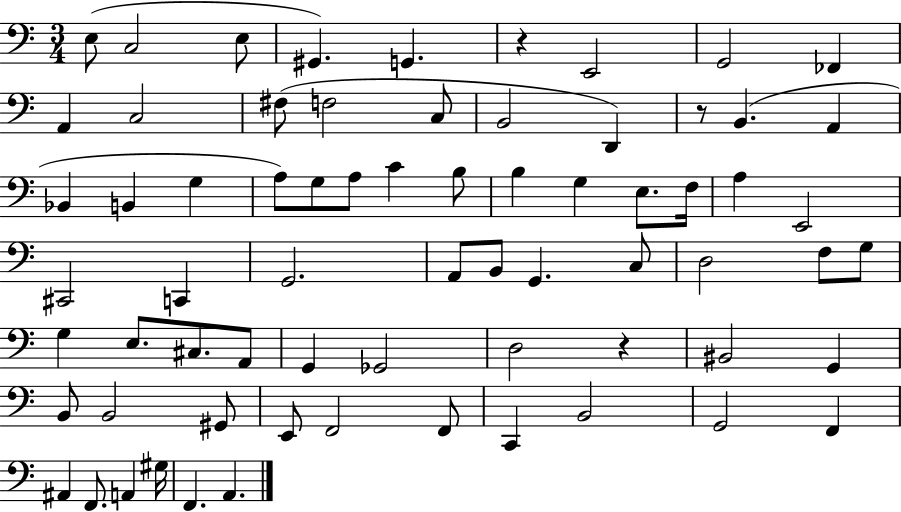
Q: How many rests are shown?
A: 3